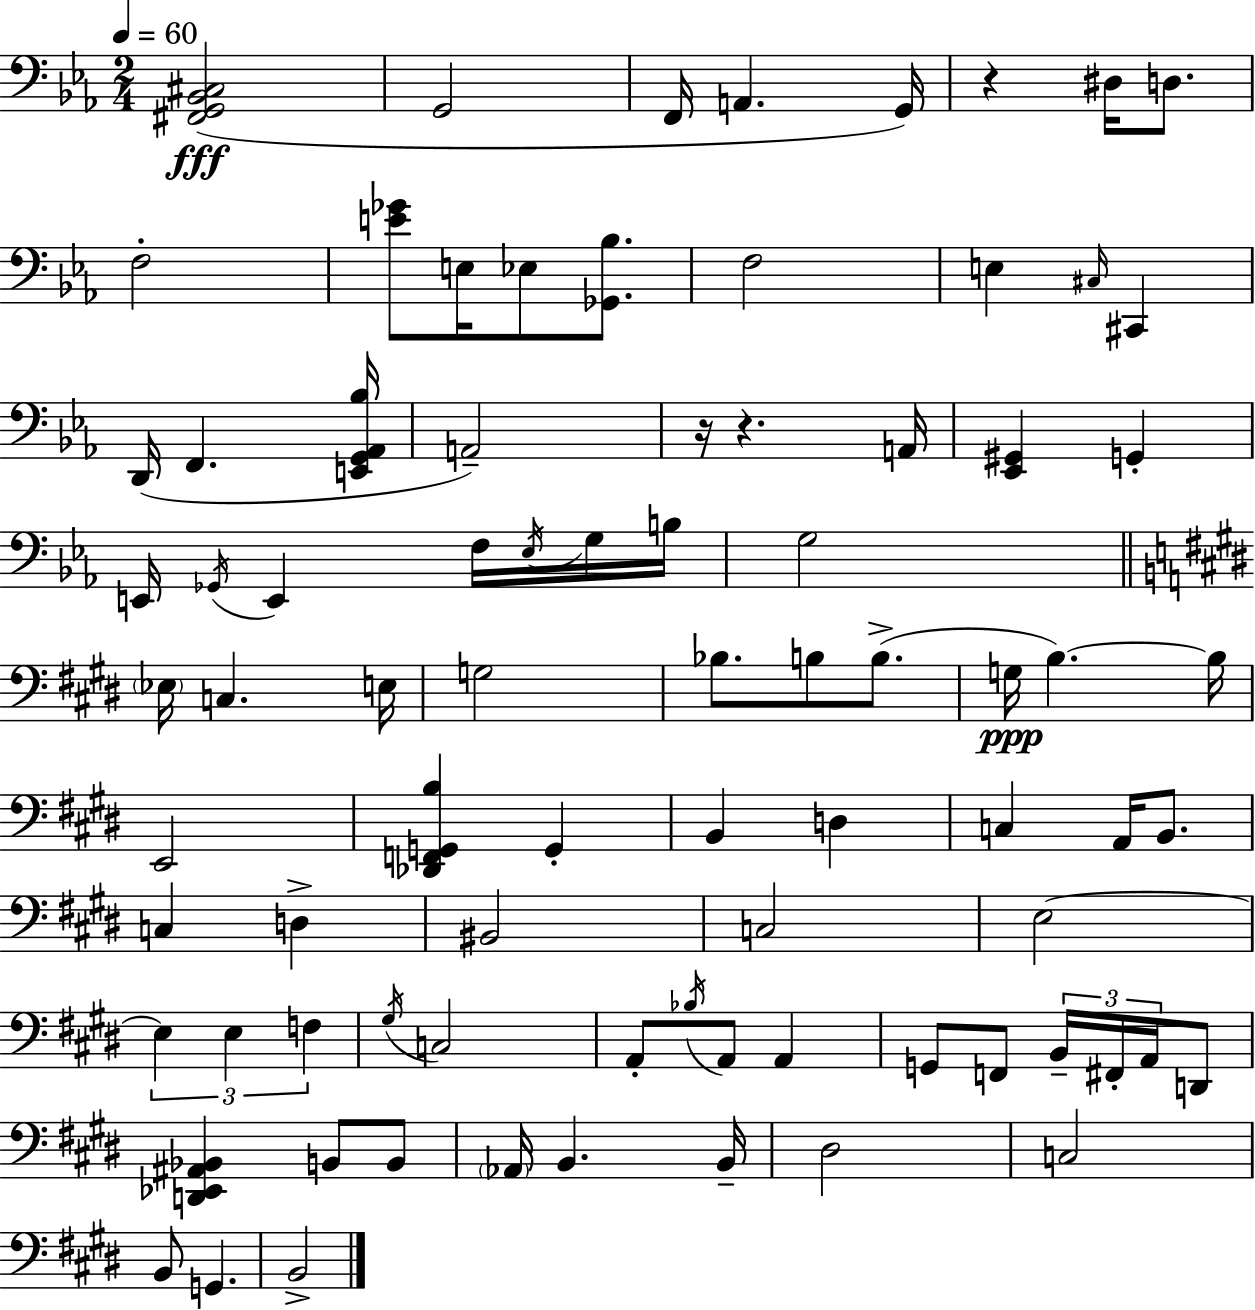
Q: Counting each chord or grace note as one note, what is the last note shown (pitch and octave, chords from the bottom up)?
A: B2